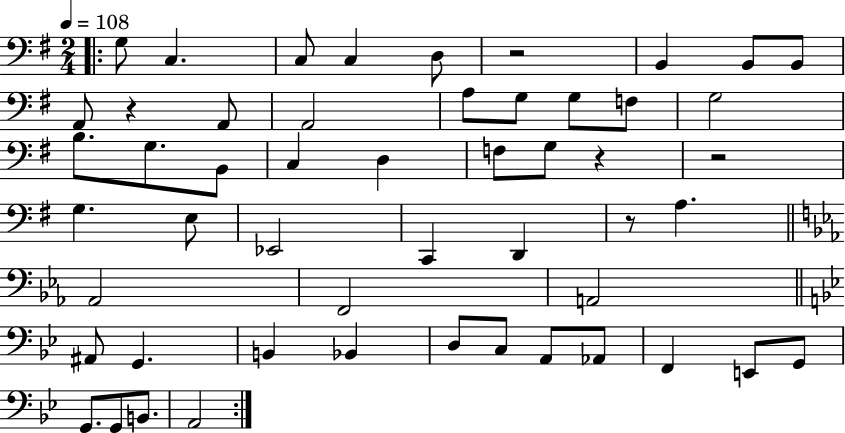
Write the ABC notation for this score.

X:1
T:
M:2/4
L:1/8
Q:1/4=108
K:G clef=bass
|: G, C,3 | C, C,2 D, | z4 | B,,2 B,, B,, |
A,, z2 A,, | A,,4 | A, G, G, =F, | G,4 |
B,3/2 G,3/2 B,, | C,2 D,2 | =F, G, z2 | z4 |
G,3 E, | _E,,4 | C,,2 D,,2 | z A,3 ||
K:Cm clef=bass
A,,4 | F,,4 | =A,,4 ||
K:Gm clef=bass
^A,, G,,3 | =B,,2 _B,,2 | D, C, A,, _A,, | F,,2 =E,, G,, |
G,,3/2 G,, =B,,3/2 | A,,4 :|